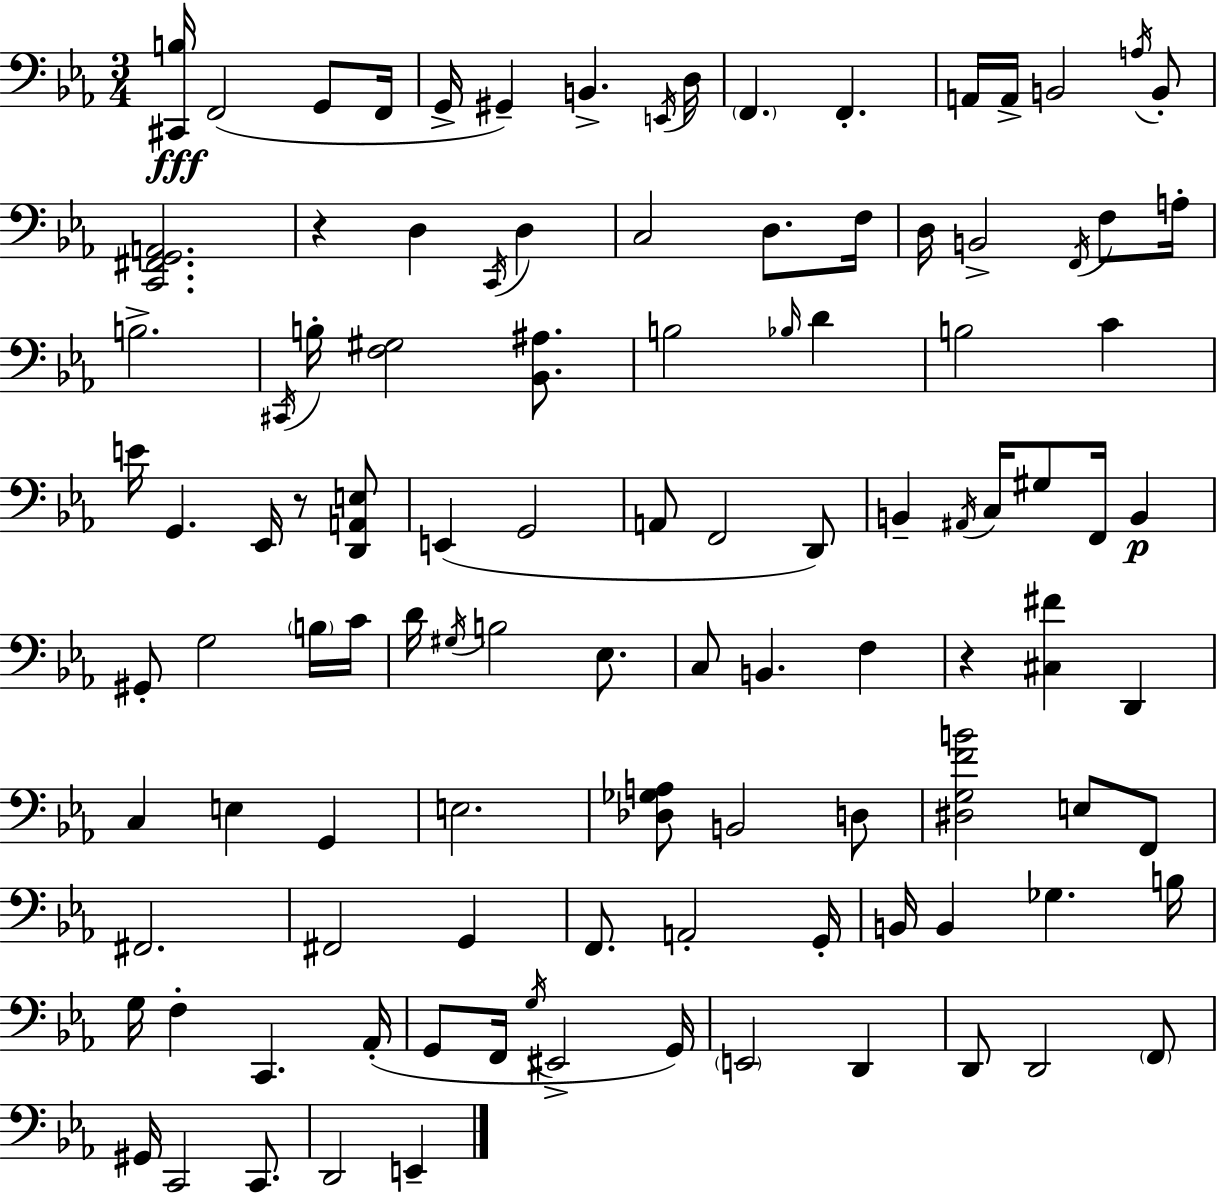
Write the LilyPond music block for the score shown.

{
  \clef bass
  \numericTimeSignature
  \time 3/4
  \key ees \major
  <cis, b>16\fff f,2( g,8 f,16 | g,16-> gis,4--) b,4.-> \acciaccatura { e,16 } d16 | \parenthesize f,4. f,4.-. | a,16 a,16-> b,2 \acciaccatura { a16 } b,8-. | \break <c, fis, g, a,>2. | r4 d4 \acciaccatura { c,16 } d4 | c2 d8. f16 | d16 b,2-> \acciaccatura { f,16 } f8 a16-. | \break b2.-> | \acciaccatura { cis,16 } b16-. <f gis>2 <bes, ais>8. | b2 \grace { bes16 } d'4 | b2 c'4 | \break e'16 g,4. ees,16 r8 <d, a, e>8 | e,4( g,2 | a,8 f,2 d,8) | b,4-- \acciaccatura { ais,16 } c16 gis8 f,16 b,4\p | \break gis,8-. g2 \parenthesize b16 c'16 | d'16 \acciaccatura { gis16 } b2 ees8. | c8 b,4. f4 | r4 <cis fis'>4 d,4 | \break c4 e4 g,4 | e2. | <des ges a>8 b,2 d8 | <dis g f' b'>2 e8 f,8 | \break fis,2. | fis,2 g,4 | f,8. a,2-. g,16-. | b,16 b,4 ges4. b16 | \break g16 f4-. c,4. aes,16-.( | g,8 f,16 \acciaccatura { g16 } eis,2-> g,16) | \parenthesize e,2 d,4 | d,8 d,2 \parenthesize f,8 | \break gis,16 c,2 c,8. | d,2 e,4-- | \bar "|."
}